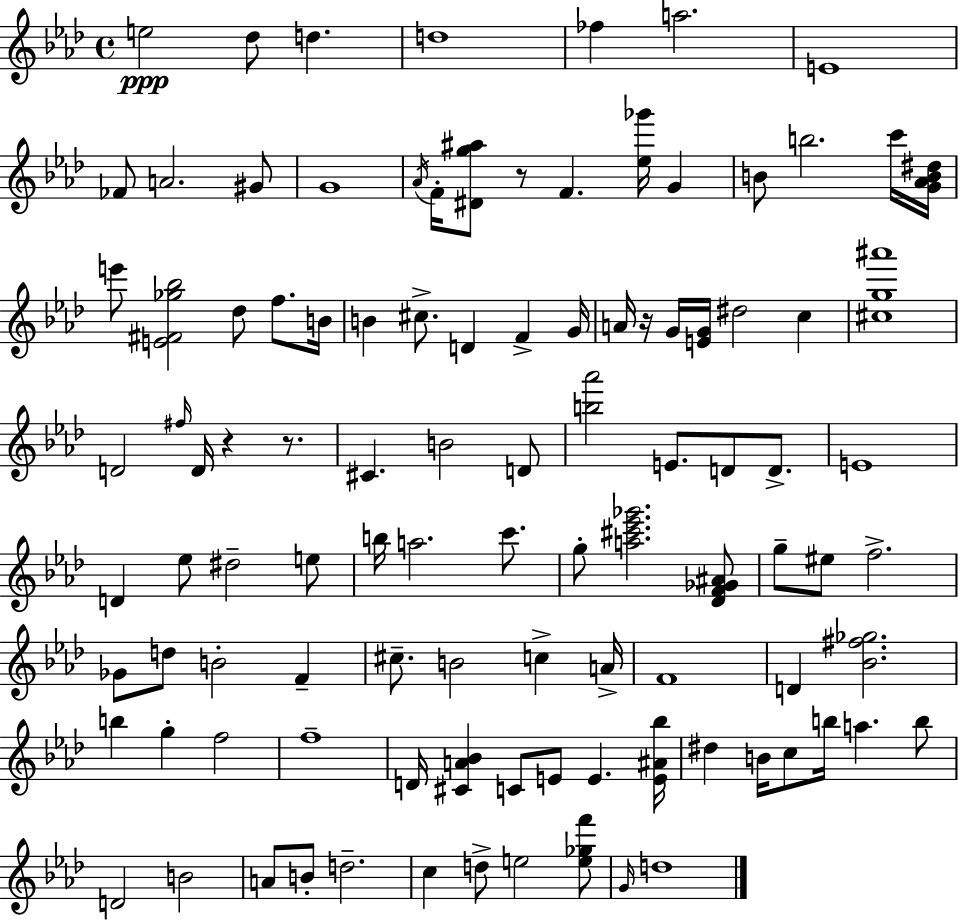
{
  \clef treble
  \time 4/4
  \defaultTimeSignature
  \key f \minor
  e''2\ppp des''8 d''4. | d''1 | fes''4 a''2. | e'1 | \break fes'8 a'2. gis'8 | g'1 | \acciaccatura { aes'16 } f'16-. <dis' g'' ais''>8 r8 f'4. <ees'' ges'''>16 g'4 | b'8 b''2. c'''16 <g' aes' b' dis''>16 | \break e'''8 <e' fis' ges'' bes''>2 des''8 f''8. b'16 | b'4 cis''8.-> d'4 f'4-> g'16 | a'16 r16 g'16 <e' g'>16 dis''2 c''4 | <cis'' g'' ais'''>1 | \break d'2 \grace { fis''16 } d'16 r4 r8. | cis'4. b'2 d'8 | <b'' aes'''>2 e'8. d'8 d'8.-> | e'1 | \break d'4 ees''8 dis''2-- e''8 | b''16 a''2. c'''8. | g''8-. <a'' cis''' ees''' ges'''>2. <des' f' ges' ais'>8 | g''8-- eis''8 f''2.-> | \break ges'8 d''8 b'2-. f'4-- | cis''8.-- b'2 c''4-> a'16-> | f'1 | d'4 <bes' fis'' ges''>2. | \break b''4 g''4-. f''2 | f''1-- | d'16 <cis' a' bes'>4 c'8 e'8 e'4. <e' ais' bes''>16 | dis''4 b'16 c''8 b''16 a''4. b''8 | \break d'2 b'2 | a'8 b'8-. d''2.-- | c''4 d''8-> e''2 <e'' ges'' f'''>8 | \grace { g'16 } d''1 | \break \bar "|."
}